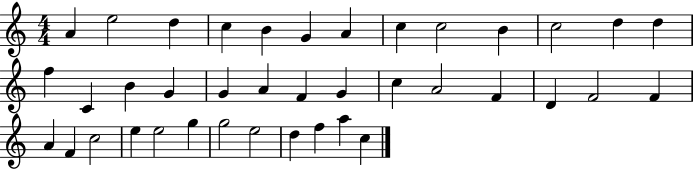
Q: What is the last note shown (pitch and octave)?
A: C5